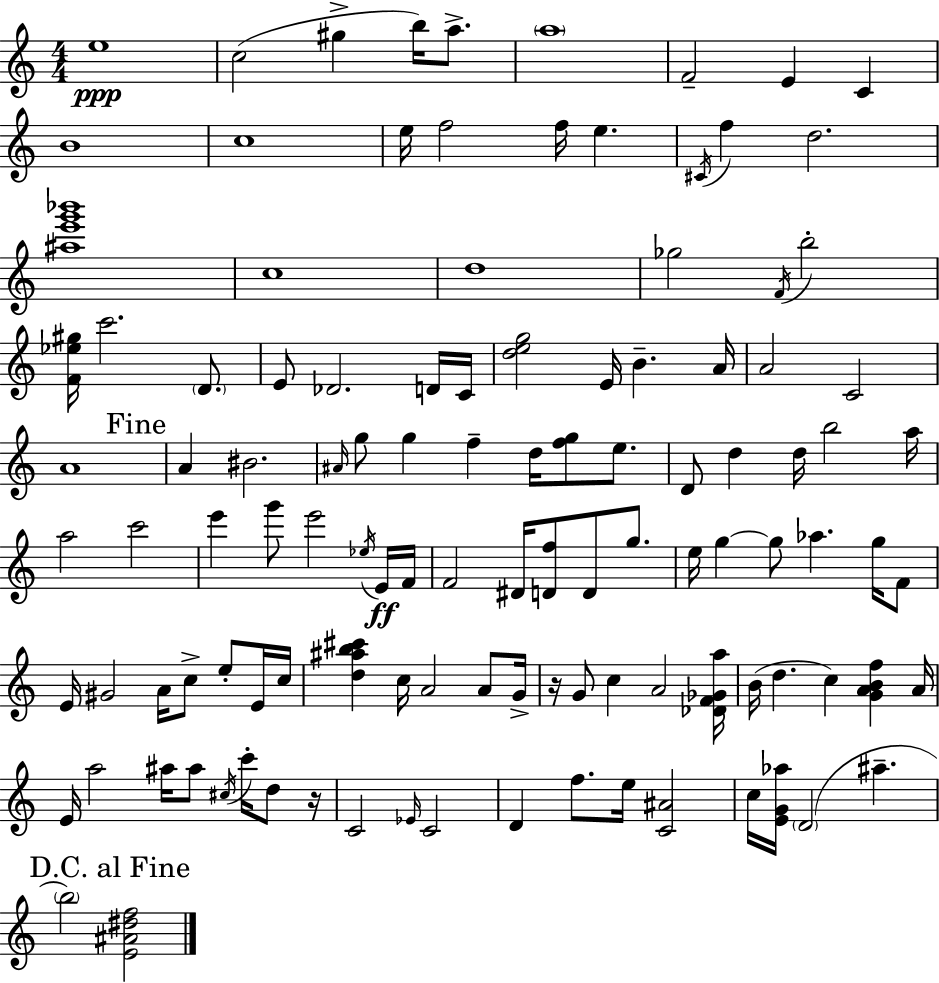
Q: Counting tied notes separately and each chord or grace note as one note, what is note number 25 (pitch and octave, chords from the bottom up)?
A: [F4,Eb5,G#5]